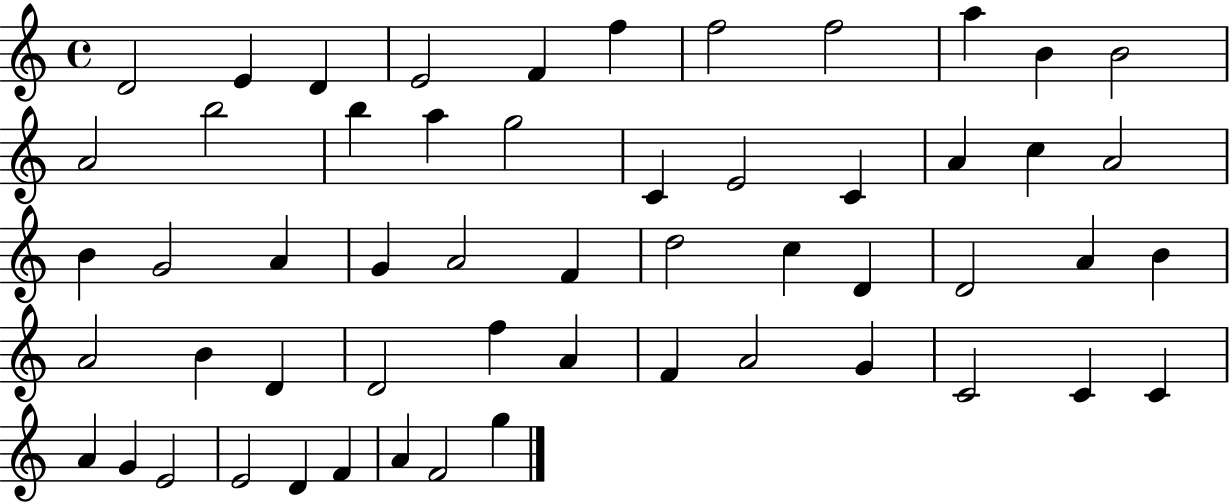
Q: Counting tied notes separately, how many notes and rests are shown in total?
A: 55